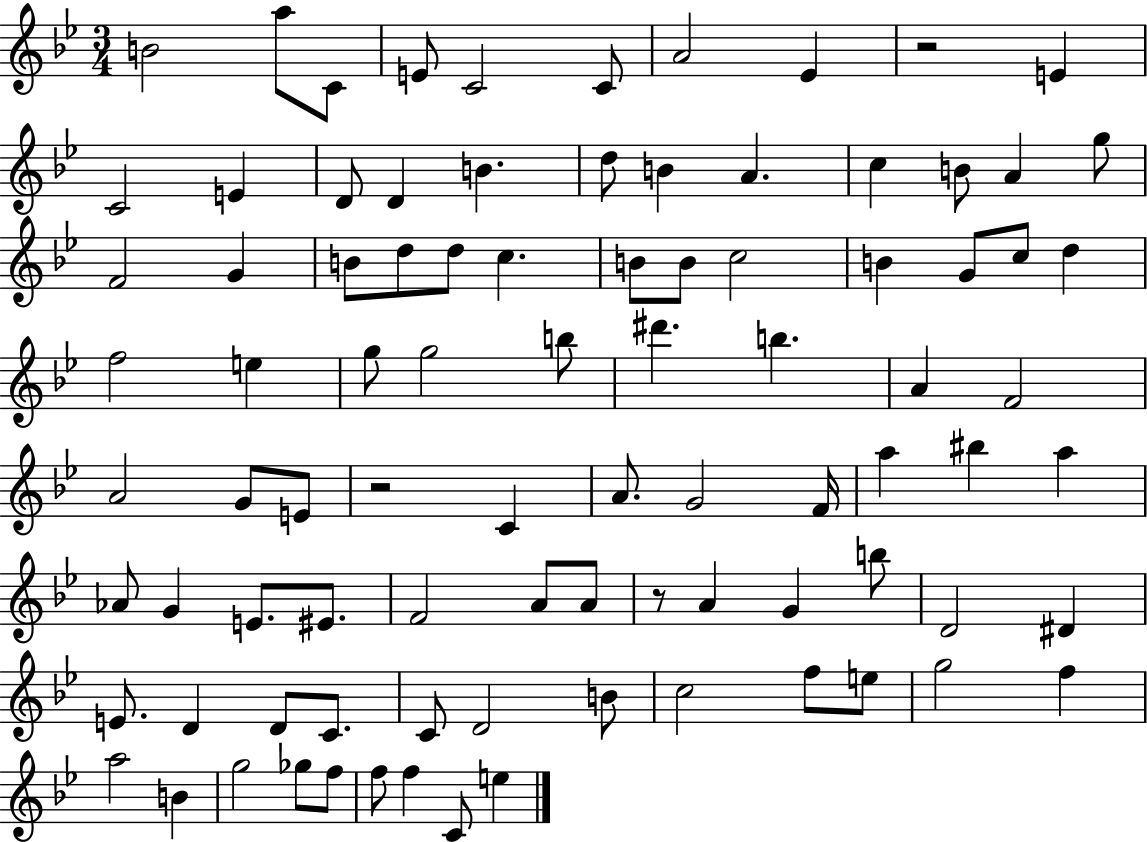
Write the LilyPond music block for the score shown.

{
  \clef treble
  \numericTimeSignature
  \time 3/4
  \key bes \major
  b'2 a''8 c'8 | e'8 c'2 c'8 | a'2 ees'4 | r2 e'4 | \break c'2 e'4 | d'8 d'4 b'4. | d''8 b'4 a'4. | c''4 b'8 a'4 g''8 | \break f'2 g'4 | b'8 d''8 d''8 c''4. | b'8 b'8 c''2 | b'4 g'8 c''8 d''4 | \break f''2 e''4 | g''8 g''2 b''8 | dis'''4. b''4. | a'4 f'2 | \break a'2 g'8 e'8 | r2 c'4 | a'8. g'2 f'16 | a''4 bis''4 a''4 | \break aes'8 g'4 e'8. eis'8. | f'2 a'8 a'8 | r8 a'4 g'4 b''8 | d'2 dis'4 | \break e'8. d'4 d'8 c'8. | c'8 d'2 b'8 | c''2 f''8 e''8 | g''2 f''4 | \break a''2 b'4 | g''2 ges''8 f''8 | f''8 f''4 c'8 e''4 | \bar "|."
}